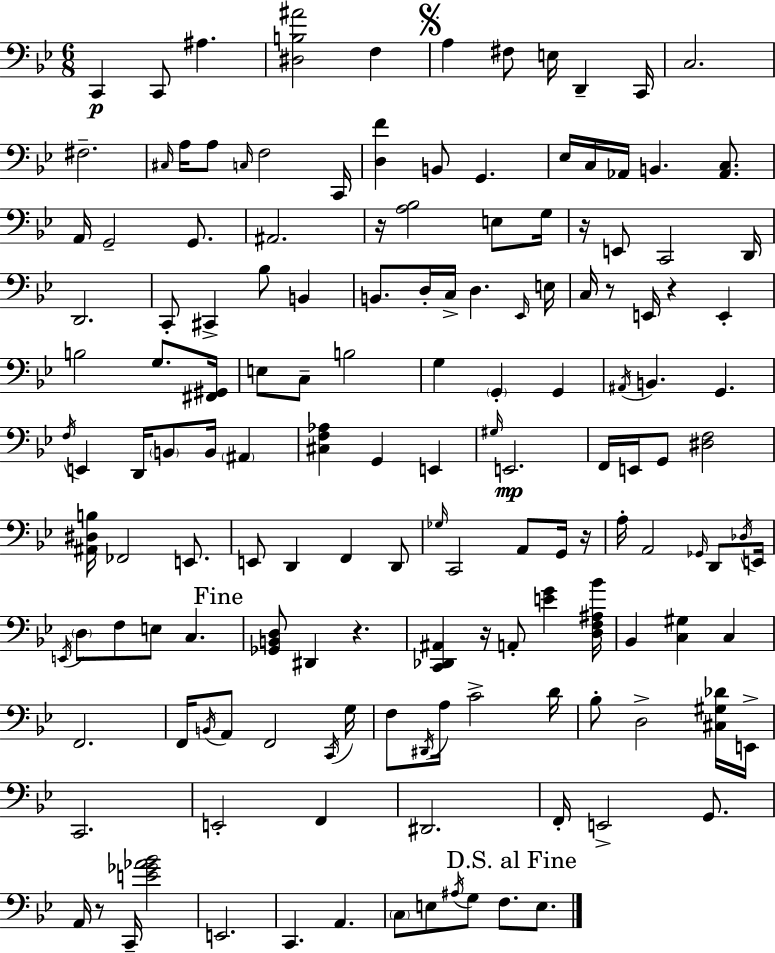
X:1
T:
M:6/8
L:1/8
K:Bb clef=bass
!p!C,,2 C,, ^A,3 | [^D,=B,^A]4 F,2 !segno!| A,2 ^F, =E,/2 !tenuto!D,,2 C,,/2 | C,6 |
!tenuto!^F,6 | {^C,/2} A,/2 A, {=C,/2} F,4 =C,,/2 | [D,F]2 =B,, G,,3 | E,/2 C,/2 _A,,/2 =B,,3 [_A,,C,]3/2 |
A,,/2 !tenuto!G,,4 G,,3/2 | ^A,,6 | z/2 [A,B,]4 =E, G,/2 | z/2 =E,, C,,4 D,,/2 |
D,,6 | .C,, !accent!^C,,2 B, =B,,2 | =B,,3/2 .D,/2 !accent!C,/2 D,3 {E,,/2} =E,/2 | C,/2 z =E,,/2 z2 .=E,,2 |
=B,4 G,3/2 [^F,,^G,,]/2 | =E, !tenuto!C, =B,4 | G,2 .G,,2 G,,2 | {/^A,,/2} =B,,3 G,,3 |
{/F,/2} =E,,2 D,,/2 =B,, =B,,/2 ^A,,2 | [^C,F,_A,]2 G,,2 =E,,2 | {^G,/2} !mp!=E,,6 | F,,/2 =E,,/2 G,, [^D,F,]4 |
[^A,,^D,=B,]/2 _F,,4 =E,,3/2 | =E,, D,,2 F,,2 D,, | {_G,/2} C,,4 A,, =G,,/2 z/2 | .A,/2 A,,4 {_G,,/2} D,, {/_D,/2} =E,,/2 |
{/=E,,/2} D, F, =E, C,3 "^Fine"| [_G,,=B,,D,] ^D,,2 z3 | [C,,_D,,^A,,]2 z/2 .=A,, [=EG]2 [=D,F,^A,B]/2 | B,,2 [C,^G,]2 C,2 |
F,,6 | F,,/2 {/=B,,/2} A,, F,,4 {/C,,/2} G,/2 | F, {/^D,,/2} A,/2 !accent!C4 =D/2 | .B, !accent!D,4 [^C,^G,_D]/2 !accent!=E,,/2 |
C,,6 | .=E,,4 F,,2 | ^D,,6 | .F,,/2 !accent!=E,,4 G,,3/2 |
A,,/2 z !tenuto!C,,/2 [=E_G_AB]4 | =E,,6 | C,,3 A,,3 | C, =E, {/^A,/2} G, F,3/2 =E,3/2 "^D.S. al Fine"|]